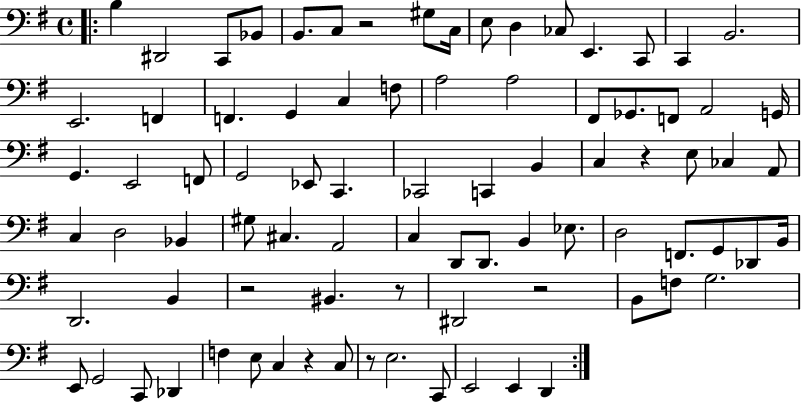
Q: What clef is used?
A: bass